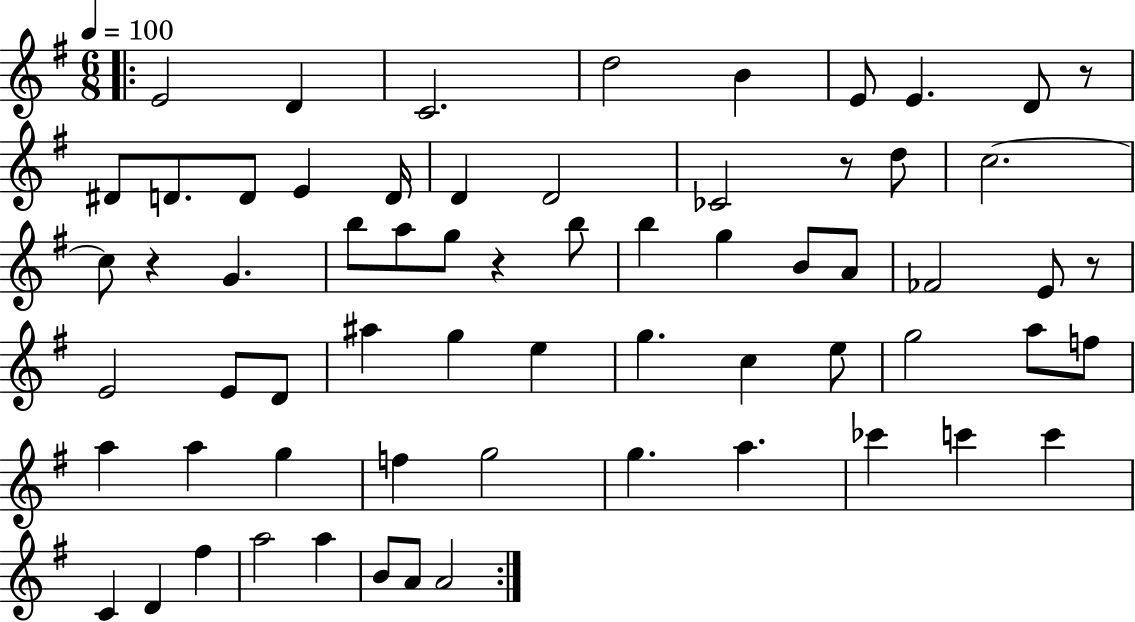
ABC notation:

X:1
T:
M:6/8
L:1/8
Q:1/4=100
K:G
|: E4 D2 | C6 | d4 B2 | E E3 D z |
^D =D3/2 =D E2 =D/2 | D2 D4 | _C4 z d | c6- |
c z2 G3 | b a g z2 b | b2 g2 B A | _F4 E z |
E4 E D | ^a2 g2 e2 | g3 c2 e | g4 a =f |
a2 a2 g2 | =f2 g4 | g3 a3 | _c'2 =c'2 =c'2 |
C2 D2 f2 | a4 a2 | B A A4 :|